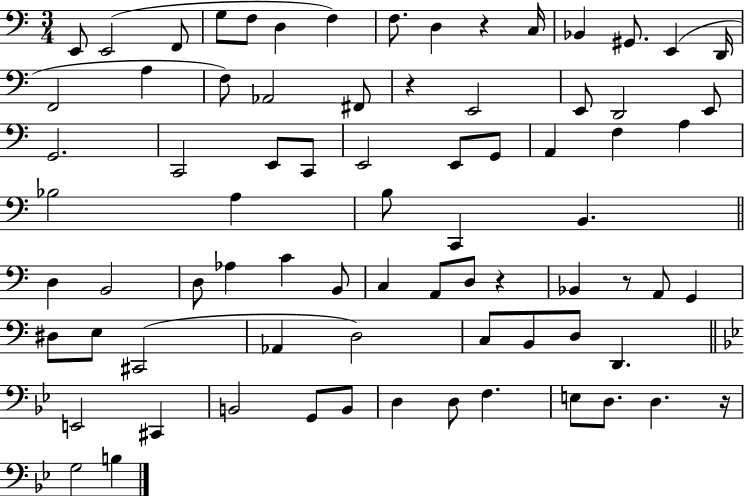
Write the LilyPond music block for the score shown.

{
  \clef bass
  \numericTimeSignature
  \time 3/4
  \key c \major
  e,8 e,2( f,8 | g8 f8 d4 f4) | f8. d4 r4 c16 | bes,4 gis,8. e,4( d,16 | \break f,2 a4 | f8) aes,2 fis,8 | r4 e,2 | e,8 d,2 e,8 | \break g,2. | c,2 e,8 c,8 | e,2 e,8 g,8 | a,4 f4 a4 | \break bes2 a4 | b8 c,4 b,4. | \bar "||" \break \key c \major d4 b,2 | d8 aes4 c'4 b,8 | c4 a,8 d8 r4 | bes,4 r8 a,8 g,4 | \break dis8 e8 cis,2( | aes,4 d2) | c8 b,8 d8 d,4. | \bar "||" \break \key bes \major e,2 cis,4 | b,2 g,8 b,8 | d4 d8 f4. | e8 d8. d4. r16 | \break g2 b4 | \bar "|."
}